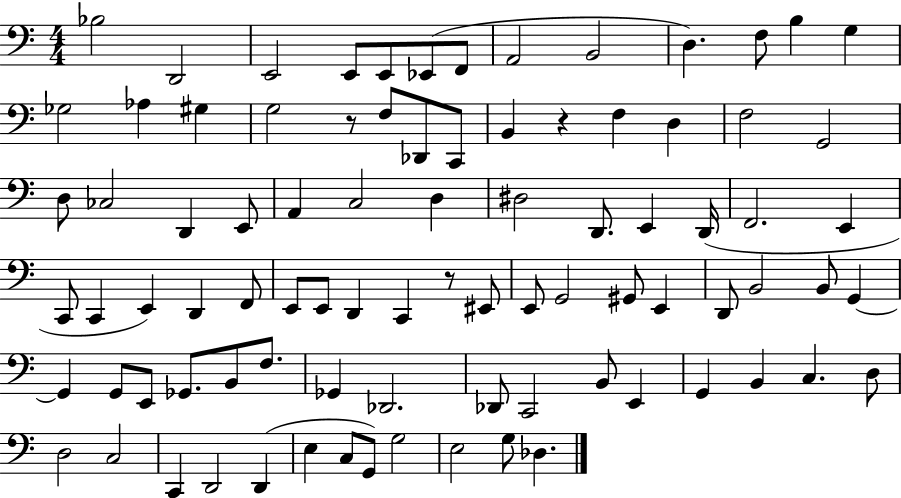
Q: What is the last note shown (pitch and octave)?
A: Db3